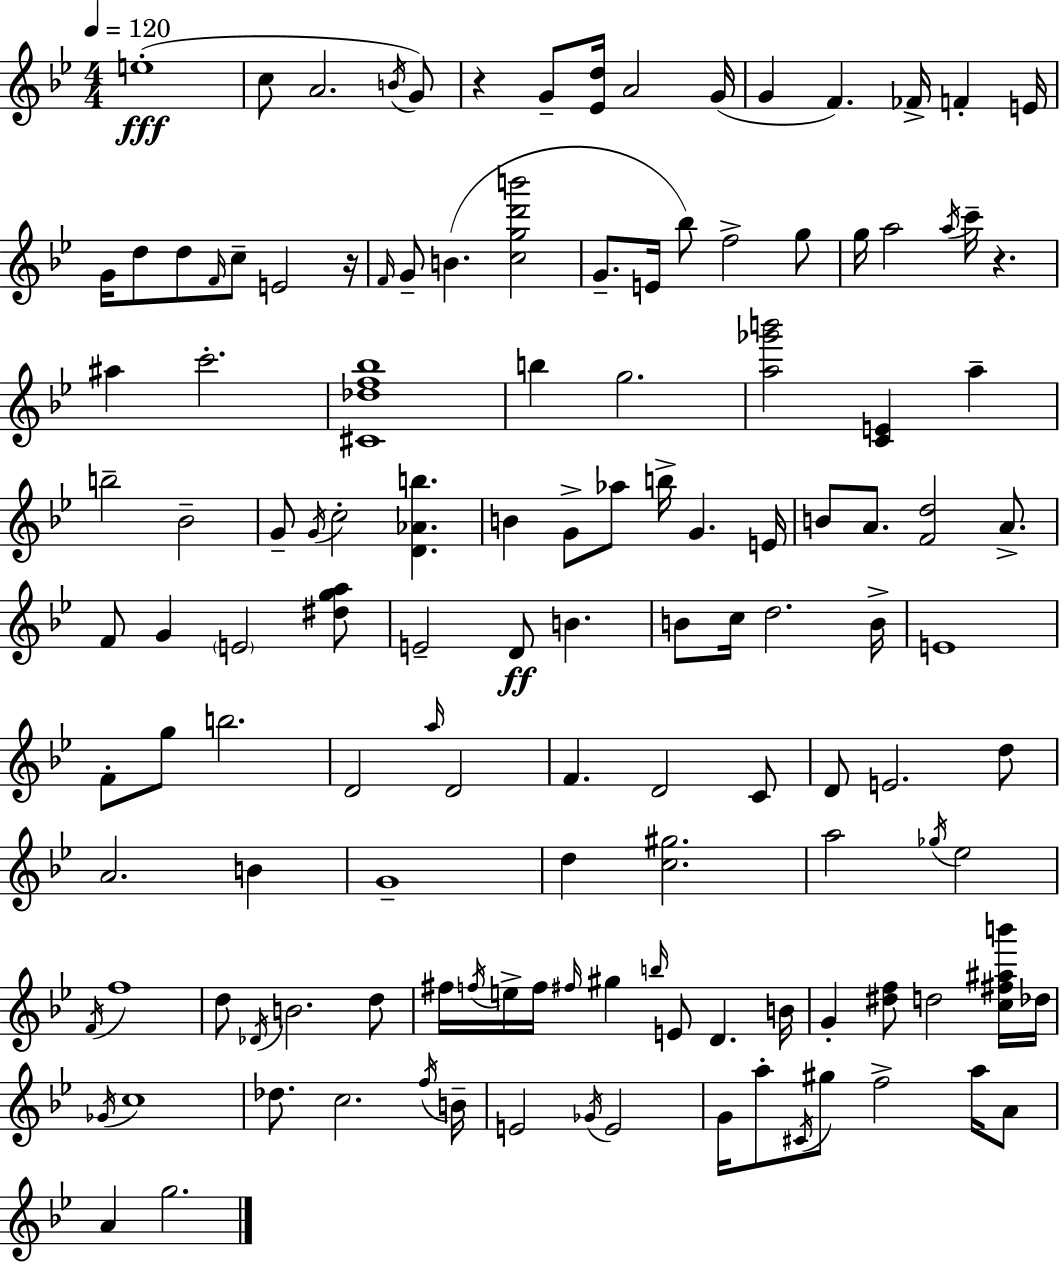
X:1
T:
M:4/4
L:1/8
Q:1/4=120
K:Bb
(!fff!.=e8 | c A6 {/=B/2} G) | z2 !tenuto!G [Ed]/2 A4 (G/2 | G2 F3) !accent!_F/2 .=F2 =E/2 |
G/2 d d {F/2} !tenuto!c =E4 z/2 | {F/2} !tenuto!G (=B3 [cgd'=b']4 | !tenuto!G3/2 =E/2 b) !accent!f4 g | g/2 a4 {/a/2} !tenuto!c'/2 z3 |
^a2 .c'6 | [^C_dfb]8 | =b2 g6 | [a_g'=b']4 [C=E]2 !tenuto!a2 |
!tenuto!=b4 !tenuto!_B4 | !tenuto!G {/G/2} .c4 [D_A=b]3 | =B2 !accent!G _a !accent!=b/2 G3 =E/2 | =B A3/2 [Fd]4 !accent!A3/2 |
F G2 =E4 [^dga] | !tenuto!=E4 !ff!D =B3 | =B c/2 d6 !accent!=B/2 | =E8 |
.F g =b6 | D4 {a/2} D4 | F3 D4 C | D =E6 d |
A6 =B2 | !tenuto!G8 | d2 [c^g]6 | a4 {/_g/2} e4 |
{/F/2} f8 | d {/_D/2} =B6 =d | ^f/2 {/=f/2} !accent!=e/2 =f/2 {^f/2} ^g2 {=b/2} =E D3 =B/2 | .G2 [^df] =d4 [c^f^a=b']/2 _d/2 |
{/_G/2} c8 | _d3/2 c6 {/f/2} !tenuto!=B/2 | =E4 {/_G/2} =E4 | G/2 .a {/^C/2} ^g !accent!f4 a/2 A |
A2 g6 |]